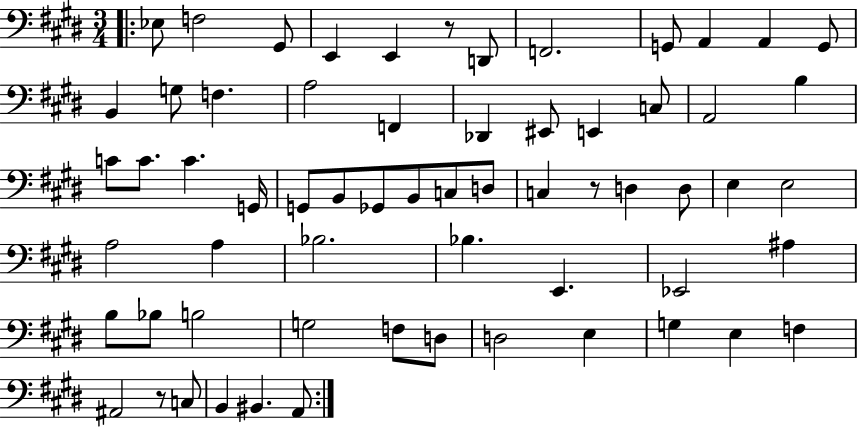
Eb3/e F3/h G#2/e E2/q E2/q R/e D2/e F2/h. G2/e A2/q A2/q G2/e B2/q G3/e F3/q. A3/h F2/q Db2/q E#2/e E2/q C3/e A2/h B3/q C4/e C4/e. C4/q. G2/s G2/e B2/e Gb2/e B2/e C3/e D3/e C3/q R/e D3/q D3/e E3/q E3/h A3/h A3/q Bb3/h. Bb3/q. E2/q. Eb2/h A#3/q B3/e Bb3/e B3/h G3/h F3/e D3/e D3/h E3/q G3/q E3/q F3/q A#2/h R/e C3/e B2/q B#2/q. A2/e